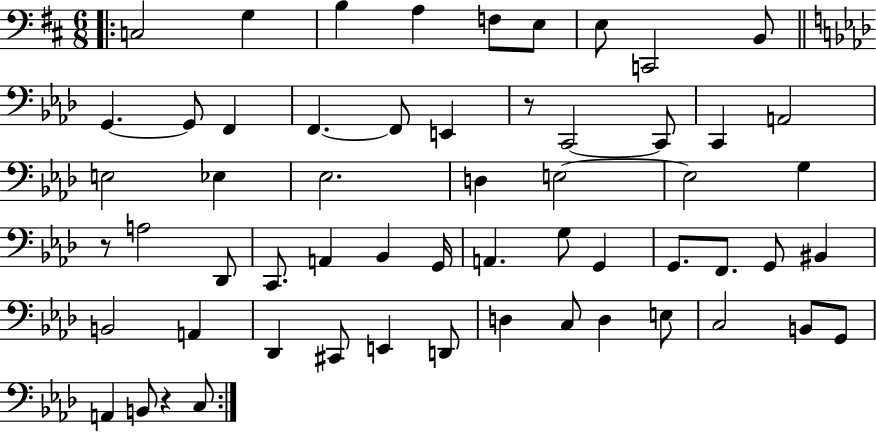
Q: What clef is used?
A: bass